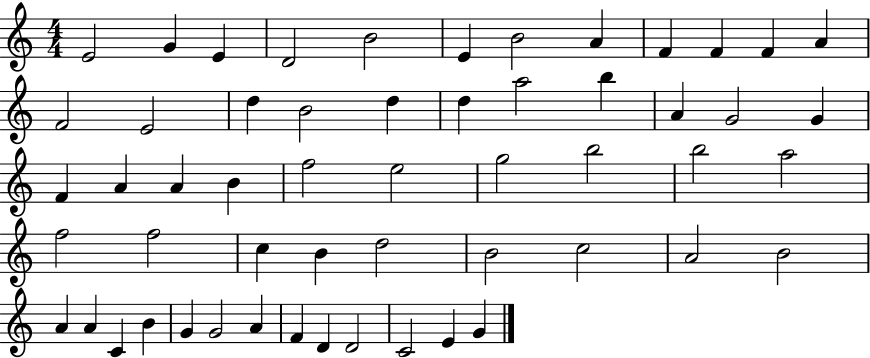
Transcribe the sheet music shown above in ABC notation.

X:1
T:
M:4/4
L:1/8
K:C
E4 G2 E2 | D4 B4 | E2 B4 A2 | F2 F2 F2 A2 |
F4 E4 | d2 B4 d2 | d2 a4 b2 | A2 G4 G2 |
F2 A2 A2 B2 | f4 e4 | g4 b4 | b4 a4 |
f4 f4 | c2 B2 d4 | B4 c4 | A4 B4 |
A2 A2 C2 B2 | G2 G4 A2 | F2 D2 D4 | C4 E2 G2 |]